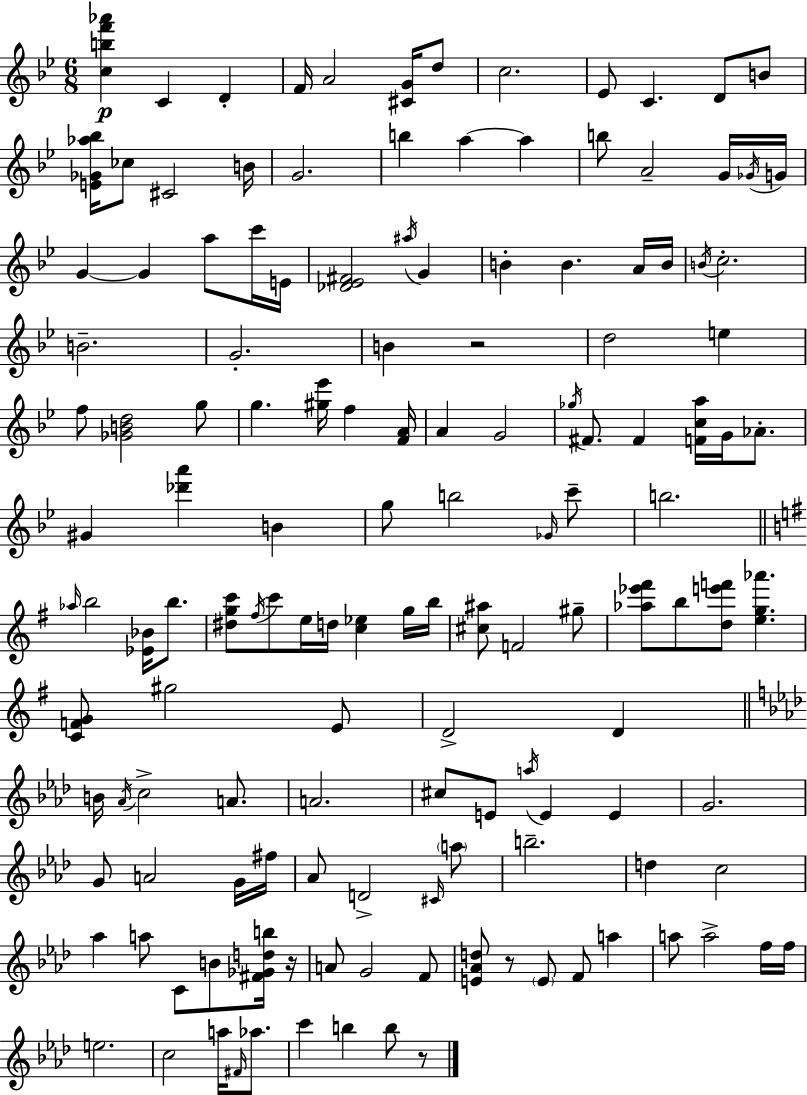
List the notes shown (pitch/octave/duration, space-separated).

[C5,B5,F6,Ab6]/q C4/q D4/q F4/s A4/h [C#4,G4]/s D5/e C5/h. Eb4/e C4/q. D4/e B4/e [E4,Gb4,Ab5,Bb5]/s Cb5/e C#4/h B4/s G4/h. B5/q A5/q A5/q B5/e A4/h G4/s {Gb4/s} G4/s G4/q G4/q A5/e C6/s E4/s [Db4,Eb4,F#4]/h {A#5/s} G4/q B4/q B4/q. A4/s B4/s {B4/s} C5/h. B4/h. G4/h. B4/q R/h D5/h E5/q F5/e [Gb4,B4,D5]/h G5/e G5/q. [G#5,Eb6]/s F5/q [F4,A4]/s A4/q G4/h {Gb5/s} F#4/e. F#4/q [F4,C5,A5]/s G4/s Ab4/e. G#4/q [Db6,A6]/q B4/q G5/e B5/h {Gb4/s} C6/e B5/h. {Ab5/s} B5/h [Eb4,Bb4]/s B5/e. [D#5,G5,C6]/e {F#5/s} C6/e E5/s D5/s [C5,Eb5]/q G5/s B5/s [C#5,A#5]/e F4/h G#5/e [Ab5,Eb6,F#6]/e B5/e [D5,E6,F6]/e [E5,G5,Ab6]/q. [C4,F4,G4]/e G#5/h E4/e D4/h D4/q B4/s {Ab4/s} C5/h A4/e. A4/h. C#5/e E4/e {A5/s} E4/q E4/q G4/h. G4/e A4/h G4/s F#5/s Ab4/e D4/h {C#4/s} A5/e B5/h. D5/q C5/h Ab5/q A5/e C4/e B4/e [F#4,Gb4,D5,B5]/s R/s A4/e G4/h F4/e [E4,Ab4,D5]/e R/e E4/e F4/e A5/q A5/e A5/h F5/s F5/s E5/h. C5/h A5/s {F#4/s} Ab5/e. C6/q B5/q B5/e R/e